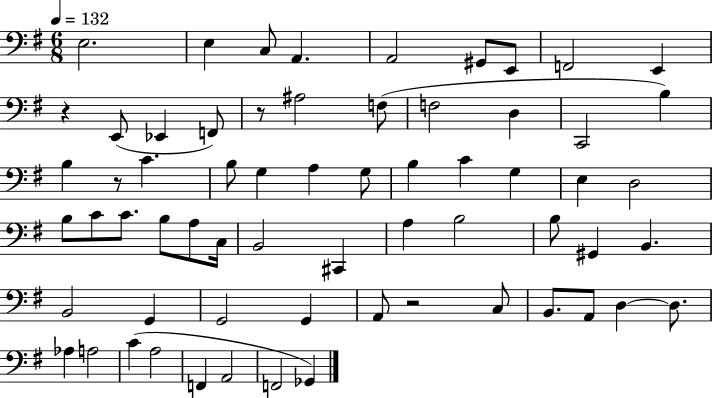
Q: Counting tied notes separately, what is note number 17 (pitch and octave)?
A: C2